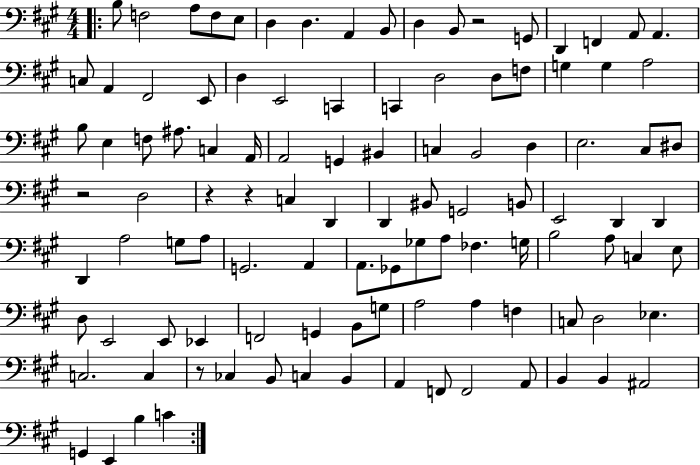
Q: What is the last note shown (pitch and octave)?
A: C4